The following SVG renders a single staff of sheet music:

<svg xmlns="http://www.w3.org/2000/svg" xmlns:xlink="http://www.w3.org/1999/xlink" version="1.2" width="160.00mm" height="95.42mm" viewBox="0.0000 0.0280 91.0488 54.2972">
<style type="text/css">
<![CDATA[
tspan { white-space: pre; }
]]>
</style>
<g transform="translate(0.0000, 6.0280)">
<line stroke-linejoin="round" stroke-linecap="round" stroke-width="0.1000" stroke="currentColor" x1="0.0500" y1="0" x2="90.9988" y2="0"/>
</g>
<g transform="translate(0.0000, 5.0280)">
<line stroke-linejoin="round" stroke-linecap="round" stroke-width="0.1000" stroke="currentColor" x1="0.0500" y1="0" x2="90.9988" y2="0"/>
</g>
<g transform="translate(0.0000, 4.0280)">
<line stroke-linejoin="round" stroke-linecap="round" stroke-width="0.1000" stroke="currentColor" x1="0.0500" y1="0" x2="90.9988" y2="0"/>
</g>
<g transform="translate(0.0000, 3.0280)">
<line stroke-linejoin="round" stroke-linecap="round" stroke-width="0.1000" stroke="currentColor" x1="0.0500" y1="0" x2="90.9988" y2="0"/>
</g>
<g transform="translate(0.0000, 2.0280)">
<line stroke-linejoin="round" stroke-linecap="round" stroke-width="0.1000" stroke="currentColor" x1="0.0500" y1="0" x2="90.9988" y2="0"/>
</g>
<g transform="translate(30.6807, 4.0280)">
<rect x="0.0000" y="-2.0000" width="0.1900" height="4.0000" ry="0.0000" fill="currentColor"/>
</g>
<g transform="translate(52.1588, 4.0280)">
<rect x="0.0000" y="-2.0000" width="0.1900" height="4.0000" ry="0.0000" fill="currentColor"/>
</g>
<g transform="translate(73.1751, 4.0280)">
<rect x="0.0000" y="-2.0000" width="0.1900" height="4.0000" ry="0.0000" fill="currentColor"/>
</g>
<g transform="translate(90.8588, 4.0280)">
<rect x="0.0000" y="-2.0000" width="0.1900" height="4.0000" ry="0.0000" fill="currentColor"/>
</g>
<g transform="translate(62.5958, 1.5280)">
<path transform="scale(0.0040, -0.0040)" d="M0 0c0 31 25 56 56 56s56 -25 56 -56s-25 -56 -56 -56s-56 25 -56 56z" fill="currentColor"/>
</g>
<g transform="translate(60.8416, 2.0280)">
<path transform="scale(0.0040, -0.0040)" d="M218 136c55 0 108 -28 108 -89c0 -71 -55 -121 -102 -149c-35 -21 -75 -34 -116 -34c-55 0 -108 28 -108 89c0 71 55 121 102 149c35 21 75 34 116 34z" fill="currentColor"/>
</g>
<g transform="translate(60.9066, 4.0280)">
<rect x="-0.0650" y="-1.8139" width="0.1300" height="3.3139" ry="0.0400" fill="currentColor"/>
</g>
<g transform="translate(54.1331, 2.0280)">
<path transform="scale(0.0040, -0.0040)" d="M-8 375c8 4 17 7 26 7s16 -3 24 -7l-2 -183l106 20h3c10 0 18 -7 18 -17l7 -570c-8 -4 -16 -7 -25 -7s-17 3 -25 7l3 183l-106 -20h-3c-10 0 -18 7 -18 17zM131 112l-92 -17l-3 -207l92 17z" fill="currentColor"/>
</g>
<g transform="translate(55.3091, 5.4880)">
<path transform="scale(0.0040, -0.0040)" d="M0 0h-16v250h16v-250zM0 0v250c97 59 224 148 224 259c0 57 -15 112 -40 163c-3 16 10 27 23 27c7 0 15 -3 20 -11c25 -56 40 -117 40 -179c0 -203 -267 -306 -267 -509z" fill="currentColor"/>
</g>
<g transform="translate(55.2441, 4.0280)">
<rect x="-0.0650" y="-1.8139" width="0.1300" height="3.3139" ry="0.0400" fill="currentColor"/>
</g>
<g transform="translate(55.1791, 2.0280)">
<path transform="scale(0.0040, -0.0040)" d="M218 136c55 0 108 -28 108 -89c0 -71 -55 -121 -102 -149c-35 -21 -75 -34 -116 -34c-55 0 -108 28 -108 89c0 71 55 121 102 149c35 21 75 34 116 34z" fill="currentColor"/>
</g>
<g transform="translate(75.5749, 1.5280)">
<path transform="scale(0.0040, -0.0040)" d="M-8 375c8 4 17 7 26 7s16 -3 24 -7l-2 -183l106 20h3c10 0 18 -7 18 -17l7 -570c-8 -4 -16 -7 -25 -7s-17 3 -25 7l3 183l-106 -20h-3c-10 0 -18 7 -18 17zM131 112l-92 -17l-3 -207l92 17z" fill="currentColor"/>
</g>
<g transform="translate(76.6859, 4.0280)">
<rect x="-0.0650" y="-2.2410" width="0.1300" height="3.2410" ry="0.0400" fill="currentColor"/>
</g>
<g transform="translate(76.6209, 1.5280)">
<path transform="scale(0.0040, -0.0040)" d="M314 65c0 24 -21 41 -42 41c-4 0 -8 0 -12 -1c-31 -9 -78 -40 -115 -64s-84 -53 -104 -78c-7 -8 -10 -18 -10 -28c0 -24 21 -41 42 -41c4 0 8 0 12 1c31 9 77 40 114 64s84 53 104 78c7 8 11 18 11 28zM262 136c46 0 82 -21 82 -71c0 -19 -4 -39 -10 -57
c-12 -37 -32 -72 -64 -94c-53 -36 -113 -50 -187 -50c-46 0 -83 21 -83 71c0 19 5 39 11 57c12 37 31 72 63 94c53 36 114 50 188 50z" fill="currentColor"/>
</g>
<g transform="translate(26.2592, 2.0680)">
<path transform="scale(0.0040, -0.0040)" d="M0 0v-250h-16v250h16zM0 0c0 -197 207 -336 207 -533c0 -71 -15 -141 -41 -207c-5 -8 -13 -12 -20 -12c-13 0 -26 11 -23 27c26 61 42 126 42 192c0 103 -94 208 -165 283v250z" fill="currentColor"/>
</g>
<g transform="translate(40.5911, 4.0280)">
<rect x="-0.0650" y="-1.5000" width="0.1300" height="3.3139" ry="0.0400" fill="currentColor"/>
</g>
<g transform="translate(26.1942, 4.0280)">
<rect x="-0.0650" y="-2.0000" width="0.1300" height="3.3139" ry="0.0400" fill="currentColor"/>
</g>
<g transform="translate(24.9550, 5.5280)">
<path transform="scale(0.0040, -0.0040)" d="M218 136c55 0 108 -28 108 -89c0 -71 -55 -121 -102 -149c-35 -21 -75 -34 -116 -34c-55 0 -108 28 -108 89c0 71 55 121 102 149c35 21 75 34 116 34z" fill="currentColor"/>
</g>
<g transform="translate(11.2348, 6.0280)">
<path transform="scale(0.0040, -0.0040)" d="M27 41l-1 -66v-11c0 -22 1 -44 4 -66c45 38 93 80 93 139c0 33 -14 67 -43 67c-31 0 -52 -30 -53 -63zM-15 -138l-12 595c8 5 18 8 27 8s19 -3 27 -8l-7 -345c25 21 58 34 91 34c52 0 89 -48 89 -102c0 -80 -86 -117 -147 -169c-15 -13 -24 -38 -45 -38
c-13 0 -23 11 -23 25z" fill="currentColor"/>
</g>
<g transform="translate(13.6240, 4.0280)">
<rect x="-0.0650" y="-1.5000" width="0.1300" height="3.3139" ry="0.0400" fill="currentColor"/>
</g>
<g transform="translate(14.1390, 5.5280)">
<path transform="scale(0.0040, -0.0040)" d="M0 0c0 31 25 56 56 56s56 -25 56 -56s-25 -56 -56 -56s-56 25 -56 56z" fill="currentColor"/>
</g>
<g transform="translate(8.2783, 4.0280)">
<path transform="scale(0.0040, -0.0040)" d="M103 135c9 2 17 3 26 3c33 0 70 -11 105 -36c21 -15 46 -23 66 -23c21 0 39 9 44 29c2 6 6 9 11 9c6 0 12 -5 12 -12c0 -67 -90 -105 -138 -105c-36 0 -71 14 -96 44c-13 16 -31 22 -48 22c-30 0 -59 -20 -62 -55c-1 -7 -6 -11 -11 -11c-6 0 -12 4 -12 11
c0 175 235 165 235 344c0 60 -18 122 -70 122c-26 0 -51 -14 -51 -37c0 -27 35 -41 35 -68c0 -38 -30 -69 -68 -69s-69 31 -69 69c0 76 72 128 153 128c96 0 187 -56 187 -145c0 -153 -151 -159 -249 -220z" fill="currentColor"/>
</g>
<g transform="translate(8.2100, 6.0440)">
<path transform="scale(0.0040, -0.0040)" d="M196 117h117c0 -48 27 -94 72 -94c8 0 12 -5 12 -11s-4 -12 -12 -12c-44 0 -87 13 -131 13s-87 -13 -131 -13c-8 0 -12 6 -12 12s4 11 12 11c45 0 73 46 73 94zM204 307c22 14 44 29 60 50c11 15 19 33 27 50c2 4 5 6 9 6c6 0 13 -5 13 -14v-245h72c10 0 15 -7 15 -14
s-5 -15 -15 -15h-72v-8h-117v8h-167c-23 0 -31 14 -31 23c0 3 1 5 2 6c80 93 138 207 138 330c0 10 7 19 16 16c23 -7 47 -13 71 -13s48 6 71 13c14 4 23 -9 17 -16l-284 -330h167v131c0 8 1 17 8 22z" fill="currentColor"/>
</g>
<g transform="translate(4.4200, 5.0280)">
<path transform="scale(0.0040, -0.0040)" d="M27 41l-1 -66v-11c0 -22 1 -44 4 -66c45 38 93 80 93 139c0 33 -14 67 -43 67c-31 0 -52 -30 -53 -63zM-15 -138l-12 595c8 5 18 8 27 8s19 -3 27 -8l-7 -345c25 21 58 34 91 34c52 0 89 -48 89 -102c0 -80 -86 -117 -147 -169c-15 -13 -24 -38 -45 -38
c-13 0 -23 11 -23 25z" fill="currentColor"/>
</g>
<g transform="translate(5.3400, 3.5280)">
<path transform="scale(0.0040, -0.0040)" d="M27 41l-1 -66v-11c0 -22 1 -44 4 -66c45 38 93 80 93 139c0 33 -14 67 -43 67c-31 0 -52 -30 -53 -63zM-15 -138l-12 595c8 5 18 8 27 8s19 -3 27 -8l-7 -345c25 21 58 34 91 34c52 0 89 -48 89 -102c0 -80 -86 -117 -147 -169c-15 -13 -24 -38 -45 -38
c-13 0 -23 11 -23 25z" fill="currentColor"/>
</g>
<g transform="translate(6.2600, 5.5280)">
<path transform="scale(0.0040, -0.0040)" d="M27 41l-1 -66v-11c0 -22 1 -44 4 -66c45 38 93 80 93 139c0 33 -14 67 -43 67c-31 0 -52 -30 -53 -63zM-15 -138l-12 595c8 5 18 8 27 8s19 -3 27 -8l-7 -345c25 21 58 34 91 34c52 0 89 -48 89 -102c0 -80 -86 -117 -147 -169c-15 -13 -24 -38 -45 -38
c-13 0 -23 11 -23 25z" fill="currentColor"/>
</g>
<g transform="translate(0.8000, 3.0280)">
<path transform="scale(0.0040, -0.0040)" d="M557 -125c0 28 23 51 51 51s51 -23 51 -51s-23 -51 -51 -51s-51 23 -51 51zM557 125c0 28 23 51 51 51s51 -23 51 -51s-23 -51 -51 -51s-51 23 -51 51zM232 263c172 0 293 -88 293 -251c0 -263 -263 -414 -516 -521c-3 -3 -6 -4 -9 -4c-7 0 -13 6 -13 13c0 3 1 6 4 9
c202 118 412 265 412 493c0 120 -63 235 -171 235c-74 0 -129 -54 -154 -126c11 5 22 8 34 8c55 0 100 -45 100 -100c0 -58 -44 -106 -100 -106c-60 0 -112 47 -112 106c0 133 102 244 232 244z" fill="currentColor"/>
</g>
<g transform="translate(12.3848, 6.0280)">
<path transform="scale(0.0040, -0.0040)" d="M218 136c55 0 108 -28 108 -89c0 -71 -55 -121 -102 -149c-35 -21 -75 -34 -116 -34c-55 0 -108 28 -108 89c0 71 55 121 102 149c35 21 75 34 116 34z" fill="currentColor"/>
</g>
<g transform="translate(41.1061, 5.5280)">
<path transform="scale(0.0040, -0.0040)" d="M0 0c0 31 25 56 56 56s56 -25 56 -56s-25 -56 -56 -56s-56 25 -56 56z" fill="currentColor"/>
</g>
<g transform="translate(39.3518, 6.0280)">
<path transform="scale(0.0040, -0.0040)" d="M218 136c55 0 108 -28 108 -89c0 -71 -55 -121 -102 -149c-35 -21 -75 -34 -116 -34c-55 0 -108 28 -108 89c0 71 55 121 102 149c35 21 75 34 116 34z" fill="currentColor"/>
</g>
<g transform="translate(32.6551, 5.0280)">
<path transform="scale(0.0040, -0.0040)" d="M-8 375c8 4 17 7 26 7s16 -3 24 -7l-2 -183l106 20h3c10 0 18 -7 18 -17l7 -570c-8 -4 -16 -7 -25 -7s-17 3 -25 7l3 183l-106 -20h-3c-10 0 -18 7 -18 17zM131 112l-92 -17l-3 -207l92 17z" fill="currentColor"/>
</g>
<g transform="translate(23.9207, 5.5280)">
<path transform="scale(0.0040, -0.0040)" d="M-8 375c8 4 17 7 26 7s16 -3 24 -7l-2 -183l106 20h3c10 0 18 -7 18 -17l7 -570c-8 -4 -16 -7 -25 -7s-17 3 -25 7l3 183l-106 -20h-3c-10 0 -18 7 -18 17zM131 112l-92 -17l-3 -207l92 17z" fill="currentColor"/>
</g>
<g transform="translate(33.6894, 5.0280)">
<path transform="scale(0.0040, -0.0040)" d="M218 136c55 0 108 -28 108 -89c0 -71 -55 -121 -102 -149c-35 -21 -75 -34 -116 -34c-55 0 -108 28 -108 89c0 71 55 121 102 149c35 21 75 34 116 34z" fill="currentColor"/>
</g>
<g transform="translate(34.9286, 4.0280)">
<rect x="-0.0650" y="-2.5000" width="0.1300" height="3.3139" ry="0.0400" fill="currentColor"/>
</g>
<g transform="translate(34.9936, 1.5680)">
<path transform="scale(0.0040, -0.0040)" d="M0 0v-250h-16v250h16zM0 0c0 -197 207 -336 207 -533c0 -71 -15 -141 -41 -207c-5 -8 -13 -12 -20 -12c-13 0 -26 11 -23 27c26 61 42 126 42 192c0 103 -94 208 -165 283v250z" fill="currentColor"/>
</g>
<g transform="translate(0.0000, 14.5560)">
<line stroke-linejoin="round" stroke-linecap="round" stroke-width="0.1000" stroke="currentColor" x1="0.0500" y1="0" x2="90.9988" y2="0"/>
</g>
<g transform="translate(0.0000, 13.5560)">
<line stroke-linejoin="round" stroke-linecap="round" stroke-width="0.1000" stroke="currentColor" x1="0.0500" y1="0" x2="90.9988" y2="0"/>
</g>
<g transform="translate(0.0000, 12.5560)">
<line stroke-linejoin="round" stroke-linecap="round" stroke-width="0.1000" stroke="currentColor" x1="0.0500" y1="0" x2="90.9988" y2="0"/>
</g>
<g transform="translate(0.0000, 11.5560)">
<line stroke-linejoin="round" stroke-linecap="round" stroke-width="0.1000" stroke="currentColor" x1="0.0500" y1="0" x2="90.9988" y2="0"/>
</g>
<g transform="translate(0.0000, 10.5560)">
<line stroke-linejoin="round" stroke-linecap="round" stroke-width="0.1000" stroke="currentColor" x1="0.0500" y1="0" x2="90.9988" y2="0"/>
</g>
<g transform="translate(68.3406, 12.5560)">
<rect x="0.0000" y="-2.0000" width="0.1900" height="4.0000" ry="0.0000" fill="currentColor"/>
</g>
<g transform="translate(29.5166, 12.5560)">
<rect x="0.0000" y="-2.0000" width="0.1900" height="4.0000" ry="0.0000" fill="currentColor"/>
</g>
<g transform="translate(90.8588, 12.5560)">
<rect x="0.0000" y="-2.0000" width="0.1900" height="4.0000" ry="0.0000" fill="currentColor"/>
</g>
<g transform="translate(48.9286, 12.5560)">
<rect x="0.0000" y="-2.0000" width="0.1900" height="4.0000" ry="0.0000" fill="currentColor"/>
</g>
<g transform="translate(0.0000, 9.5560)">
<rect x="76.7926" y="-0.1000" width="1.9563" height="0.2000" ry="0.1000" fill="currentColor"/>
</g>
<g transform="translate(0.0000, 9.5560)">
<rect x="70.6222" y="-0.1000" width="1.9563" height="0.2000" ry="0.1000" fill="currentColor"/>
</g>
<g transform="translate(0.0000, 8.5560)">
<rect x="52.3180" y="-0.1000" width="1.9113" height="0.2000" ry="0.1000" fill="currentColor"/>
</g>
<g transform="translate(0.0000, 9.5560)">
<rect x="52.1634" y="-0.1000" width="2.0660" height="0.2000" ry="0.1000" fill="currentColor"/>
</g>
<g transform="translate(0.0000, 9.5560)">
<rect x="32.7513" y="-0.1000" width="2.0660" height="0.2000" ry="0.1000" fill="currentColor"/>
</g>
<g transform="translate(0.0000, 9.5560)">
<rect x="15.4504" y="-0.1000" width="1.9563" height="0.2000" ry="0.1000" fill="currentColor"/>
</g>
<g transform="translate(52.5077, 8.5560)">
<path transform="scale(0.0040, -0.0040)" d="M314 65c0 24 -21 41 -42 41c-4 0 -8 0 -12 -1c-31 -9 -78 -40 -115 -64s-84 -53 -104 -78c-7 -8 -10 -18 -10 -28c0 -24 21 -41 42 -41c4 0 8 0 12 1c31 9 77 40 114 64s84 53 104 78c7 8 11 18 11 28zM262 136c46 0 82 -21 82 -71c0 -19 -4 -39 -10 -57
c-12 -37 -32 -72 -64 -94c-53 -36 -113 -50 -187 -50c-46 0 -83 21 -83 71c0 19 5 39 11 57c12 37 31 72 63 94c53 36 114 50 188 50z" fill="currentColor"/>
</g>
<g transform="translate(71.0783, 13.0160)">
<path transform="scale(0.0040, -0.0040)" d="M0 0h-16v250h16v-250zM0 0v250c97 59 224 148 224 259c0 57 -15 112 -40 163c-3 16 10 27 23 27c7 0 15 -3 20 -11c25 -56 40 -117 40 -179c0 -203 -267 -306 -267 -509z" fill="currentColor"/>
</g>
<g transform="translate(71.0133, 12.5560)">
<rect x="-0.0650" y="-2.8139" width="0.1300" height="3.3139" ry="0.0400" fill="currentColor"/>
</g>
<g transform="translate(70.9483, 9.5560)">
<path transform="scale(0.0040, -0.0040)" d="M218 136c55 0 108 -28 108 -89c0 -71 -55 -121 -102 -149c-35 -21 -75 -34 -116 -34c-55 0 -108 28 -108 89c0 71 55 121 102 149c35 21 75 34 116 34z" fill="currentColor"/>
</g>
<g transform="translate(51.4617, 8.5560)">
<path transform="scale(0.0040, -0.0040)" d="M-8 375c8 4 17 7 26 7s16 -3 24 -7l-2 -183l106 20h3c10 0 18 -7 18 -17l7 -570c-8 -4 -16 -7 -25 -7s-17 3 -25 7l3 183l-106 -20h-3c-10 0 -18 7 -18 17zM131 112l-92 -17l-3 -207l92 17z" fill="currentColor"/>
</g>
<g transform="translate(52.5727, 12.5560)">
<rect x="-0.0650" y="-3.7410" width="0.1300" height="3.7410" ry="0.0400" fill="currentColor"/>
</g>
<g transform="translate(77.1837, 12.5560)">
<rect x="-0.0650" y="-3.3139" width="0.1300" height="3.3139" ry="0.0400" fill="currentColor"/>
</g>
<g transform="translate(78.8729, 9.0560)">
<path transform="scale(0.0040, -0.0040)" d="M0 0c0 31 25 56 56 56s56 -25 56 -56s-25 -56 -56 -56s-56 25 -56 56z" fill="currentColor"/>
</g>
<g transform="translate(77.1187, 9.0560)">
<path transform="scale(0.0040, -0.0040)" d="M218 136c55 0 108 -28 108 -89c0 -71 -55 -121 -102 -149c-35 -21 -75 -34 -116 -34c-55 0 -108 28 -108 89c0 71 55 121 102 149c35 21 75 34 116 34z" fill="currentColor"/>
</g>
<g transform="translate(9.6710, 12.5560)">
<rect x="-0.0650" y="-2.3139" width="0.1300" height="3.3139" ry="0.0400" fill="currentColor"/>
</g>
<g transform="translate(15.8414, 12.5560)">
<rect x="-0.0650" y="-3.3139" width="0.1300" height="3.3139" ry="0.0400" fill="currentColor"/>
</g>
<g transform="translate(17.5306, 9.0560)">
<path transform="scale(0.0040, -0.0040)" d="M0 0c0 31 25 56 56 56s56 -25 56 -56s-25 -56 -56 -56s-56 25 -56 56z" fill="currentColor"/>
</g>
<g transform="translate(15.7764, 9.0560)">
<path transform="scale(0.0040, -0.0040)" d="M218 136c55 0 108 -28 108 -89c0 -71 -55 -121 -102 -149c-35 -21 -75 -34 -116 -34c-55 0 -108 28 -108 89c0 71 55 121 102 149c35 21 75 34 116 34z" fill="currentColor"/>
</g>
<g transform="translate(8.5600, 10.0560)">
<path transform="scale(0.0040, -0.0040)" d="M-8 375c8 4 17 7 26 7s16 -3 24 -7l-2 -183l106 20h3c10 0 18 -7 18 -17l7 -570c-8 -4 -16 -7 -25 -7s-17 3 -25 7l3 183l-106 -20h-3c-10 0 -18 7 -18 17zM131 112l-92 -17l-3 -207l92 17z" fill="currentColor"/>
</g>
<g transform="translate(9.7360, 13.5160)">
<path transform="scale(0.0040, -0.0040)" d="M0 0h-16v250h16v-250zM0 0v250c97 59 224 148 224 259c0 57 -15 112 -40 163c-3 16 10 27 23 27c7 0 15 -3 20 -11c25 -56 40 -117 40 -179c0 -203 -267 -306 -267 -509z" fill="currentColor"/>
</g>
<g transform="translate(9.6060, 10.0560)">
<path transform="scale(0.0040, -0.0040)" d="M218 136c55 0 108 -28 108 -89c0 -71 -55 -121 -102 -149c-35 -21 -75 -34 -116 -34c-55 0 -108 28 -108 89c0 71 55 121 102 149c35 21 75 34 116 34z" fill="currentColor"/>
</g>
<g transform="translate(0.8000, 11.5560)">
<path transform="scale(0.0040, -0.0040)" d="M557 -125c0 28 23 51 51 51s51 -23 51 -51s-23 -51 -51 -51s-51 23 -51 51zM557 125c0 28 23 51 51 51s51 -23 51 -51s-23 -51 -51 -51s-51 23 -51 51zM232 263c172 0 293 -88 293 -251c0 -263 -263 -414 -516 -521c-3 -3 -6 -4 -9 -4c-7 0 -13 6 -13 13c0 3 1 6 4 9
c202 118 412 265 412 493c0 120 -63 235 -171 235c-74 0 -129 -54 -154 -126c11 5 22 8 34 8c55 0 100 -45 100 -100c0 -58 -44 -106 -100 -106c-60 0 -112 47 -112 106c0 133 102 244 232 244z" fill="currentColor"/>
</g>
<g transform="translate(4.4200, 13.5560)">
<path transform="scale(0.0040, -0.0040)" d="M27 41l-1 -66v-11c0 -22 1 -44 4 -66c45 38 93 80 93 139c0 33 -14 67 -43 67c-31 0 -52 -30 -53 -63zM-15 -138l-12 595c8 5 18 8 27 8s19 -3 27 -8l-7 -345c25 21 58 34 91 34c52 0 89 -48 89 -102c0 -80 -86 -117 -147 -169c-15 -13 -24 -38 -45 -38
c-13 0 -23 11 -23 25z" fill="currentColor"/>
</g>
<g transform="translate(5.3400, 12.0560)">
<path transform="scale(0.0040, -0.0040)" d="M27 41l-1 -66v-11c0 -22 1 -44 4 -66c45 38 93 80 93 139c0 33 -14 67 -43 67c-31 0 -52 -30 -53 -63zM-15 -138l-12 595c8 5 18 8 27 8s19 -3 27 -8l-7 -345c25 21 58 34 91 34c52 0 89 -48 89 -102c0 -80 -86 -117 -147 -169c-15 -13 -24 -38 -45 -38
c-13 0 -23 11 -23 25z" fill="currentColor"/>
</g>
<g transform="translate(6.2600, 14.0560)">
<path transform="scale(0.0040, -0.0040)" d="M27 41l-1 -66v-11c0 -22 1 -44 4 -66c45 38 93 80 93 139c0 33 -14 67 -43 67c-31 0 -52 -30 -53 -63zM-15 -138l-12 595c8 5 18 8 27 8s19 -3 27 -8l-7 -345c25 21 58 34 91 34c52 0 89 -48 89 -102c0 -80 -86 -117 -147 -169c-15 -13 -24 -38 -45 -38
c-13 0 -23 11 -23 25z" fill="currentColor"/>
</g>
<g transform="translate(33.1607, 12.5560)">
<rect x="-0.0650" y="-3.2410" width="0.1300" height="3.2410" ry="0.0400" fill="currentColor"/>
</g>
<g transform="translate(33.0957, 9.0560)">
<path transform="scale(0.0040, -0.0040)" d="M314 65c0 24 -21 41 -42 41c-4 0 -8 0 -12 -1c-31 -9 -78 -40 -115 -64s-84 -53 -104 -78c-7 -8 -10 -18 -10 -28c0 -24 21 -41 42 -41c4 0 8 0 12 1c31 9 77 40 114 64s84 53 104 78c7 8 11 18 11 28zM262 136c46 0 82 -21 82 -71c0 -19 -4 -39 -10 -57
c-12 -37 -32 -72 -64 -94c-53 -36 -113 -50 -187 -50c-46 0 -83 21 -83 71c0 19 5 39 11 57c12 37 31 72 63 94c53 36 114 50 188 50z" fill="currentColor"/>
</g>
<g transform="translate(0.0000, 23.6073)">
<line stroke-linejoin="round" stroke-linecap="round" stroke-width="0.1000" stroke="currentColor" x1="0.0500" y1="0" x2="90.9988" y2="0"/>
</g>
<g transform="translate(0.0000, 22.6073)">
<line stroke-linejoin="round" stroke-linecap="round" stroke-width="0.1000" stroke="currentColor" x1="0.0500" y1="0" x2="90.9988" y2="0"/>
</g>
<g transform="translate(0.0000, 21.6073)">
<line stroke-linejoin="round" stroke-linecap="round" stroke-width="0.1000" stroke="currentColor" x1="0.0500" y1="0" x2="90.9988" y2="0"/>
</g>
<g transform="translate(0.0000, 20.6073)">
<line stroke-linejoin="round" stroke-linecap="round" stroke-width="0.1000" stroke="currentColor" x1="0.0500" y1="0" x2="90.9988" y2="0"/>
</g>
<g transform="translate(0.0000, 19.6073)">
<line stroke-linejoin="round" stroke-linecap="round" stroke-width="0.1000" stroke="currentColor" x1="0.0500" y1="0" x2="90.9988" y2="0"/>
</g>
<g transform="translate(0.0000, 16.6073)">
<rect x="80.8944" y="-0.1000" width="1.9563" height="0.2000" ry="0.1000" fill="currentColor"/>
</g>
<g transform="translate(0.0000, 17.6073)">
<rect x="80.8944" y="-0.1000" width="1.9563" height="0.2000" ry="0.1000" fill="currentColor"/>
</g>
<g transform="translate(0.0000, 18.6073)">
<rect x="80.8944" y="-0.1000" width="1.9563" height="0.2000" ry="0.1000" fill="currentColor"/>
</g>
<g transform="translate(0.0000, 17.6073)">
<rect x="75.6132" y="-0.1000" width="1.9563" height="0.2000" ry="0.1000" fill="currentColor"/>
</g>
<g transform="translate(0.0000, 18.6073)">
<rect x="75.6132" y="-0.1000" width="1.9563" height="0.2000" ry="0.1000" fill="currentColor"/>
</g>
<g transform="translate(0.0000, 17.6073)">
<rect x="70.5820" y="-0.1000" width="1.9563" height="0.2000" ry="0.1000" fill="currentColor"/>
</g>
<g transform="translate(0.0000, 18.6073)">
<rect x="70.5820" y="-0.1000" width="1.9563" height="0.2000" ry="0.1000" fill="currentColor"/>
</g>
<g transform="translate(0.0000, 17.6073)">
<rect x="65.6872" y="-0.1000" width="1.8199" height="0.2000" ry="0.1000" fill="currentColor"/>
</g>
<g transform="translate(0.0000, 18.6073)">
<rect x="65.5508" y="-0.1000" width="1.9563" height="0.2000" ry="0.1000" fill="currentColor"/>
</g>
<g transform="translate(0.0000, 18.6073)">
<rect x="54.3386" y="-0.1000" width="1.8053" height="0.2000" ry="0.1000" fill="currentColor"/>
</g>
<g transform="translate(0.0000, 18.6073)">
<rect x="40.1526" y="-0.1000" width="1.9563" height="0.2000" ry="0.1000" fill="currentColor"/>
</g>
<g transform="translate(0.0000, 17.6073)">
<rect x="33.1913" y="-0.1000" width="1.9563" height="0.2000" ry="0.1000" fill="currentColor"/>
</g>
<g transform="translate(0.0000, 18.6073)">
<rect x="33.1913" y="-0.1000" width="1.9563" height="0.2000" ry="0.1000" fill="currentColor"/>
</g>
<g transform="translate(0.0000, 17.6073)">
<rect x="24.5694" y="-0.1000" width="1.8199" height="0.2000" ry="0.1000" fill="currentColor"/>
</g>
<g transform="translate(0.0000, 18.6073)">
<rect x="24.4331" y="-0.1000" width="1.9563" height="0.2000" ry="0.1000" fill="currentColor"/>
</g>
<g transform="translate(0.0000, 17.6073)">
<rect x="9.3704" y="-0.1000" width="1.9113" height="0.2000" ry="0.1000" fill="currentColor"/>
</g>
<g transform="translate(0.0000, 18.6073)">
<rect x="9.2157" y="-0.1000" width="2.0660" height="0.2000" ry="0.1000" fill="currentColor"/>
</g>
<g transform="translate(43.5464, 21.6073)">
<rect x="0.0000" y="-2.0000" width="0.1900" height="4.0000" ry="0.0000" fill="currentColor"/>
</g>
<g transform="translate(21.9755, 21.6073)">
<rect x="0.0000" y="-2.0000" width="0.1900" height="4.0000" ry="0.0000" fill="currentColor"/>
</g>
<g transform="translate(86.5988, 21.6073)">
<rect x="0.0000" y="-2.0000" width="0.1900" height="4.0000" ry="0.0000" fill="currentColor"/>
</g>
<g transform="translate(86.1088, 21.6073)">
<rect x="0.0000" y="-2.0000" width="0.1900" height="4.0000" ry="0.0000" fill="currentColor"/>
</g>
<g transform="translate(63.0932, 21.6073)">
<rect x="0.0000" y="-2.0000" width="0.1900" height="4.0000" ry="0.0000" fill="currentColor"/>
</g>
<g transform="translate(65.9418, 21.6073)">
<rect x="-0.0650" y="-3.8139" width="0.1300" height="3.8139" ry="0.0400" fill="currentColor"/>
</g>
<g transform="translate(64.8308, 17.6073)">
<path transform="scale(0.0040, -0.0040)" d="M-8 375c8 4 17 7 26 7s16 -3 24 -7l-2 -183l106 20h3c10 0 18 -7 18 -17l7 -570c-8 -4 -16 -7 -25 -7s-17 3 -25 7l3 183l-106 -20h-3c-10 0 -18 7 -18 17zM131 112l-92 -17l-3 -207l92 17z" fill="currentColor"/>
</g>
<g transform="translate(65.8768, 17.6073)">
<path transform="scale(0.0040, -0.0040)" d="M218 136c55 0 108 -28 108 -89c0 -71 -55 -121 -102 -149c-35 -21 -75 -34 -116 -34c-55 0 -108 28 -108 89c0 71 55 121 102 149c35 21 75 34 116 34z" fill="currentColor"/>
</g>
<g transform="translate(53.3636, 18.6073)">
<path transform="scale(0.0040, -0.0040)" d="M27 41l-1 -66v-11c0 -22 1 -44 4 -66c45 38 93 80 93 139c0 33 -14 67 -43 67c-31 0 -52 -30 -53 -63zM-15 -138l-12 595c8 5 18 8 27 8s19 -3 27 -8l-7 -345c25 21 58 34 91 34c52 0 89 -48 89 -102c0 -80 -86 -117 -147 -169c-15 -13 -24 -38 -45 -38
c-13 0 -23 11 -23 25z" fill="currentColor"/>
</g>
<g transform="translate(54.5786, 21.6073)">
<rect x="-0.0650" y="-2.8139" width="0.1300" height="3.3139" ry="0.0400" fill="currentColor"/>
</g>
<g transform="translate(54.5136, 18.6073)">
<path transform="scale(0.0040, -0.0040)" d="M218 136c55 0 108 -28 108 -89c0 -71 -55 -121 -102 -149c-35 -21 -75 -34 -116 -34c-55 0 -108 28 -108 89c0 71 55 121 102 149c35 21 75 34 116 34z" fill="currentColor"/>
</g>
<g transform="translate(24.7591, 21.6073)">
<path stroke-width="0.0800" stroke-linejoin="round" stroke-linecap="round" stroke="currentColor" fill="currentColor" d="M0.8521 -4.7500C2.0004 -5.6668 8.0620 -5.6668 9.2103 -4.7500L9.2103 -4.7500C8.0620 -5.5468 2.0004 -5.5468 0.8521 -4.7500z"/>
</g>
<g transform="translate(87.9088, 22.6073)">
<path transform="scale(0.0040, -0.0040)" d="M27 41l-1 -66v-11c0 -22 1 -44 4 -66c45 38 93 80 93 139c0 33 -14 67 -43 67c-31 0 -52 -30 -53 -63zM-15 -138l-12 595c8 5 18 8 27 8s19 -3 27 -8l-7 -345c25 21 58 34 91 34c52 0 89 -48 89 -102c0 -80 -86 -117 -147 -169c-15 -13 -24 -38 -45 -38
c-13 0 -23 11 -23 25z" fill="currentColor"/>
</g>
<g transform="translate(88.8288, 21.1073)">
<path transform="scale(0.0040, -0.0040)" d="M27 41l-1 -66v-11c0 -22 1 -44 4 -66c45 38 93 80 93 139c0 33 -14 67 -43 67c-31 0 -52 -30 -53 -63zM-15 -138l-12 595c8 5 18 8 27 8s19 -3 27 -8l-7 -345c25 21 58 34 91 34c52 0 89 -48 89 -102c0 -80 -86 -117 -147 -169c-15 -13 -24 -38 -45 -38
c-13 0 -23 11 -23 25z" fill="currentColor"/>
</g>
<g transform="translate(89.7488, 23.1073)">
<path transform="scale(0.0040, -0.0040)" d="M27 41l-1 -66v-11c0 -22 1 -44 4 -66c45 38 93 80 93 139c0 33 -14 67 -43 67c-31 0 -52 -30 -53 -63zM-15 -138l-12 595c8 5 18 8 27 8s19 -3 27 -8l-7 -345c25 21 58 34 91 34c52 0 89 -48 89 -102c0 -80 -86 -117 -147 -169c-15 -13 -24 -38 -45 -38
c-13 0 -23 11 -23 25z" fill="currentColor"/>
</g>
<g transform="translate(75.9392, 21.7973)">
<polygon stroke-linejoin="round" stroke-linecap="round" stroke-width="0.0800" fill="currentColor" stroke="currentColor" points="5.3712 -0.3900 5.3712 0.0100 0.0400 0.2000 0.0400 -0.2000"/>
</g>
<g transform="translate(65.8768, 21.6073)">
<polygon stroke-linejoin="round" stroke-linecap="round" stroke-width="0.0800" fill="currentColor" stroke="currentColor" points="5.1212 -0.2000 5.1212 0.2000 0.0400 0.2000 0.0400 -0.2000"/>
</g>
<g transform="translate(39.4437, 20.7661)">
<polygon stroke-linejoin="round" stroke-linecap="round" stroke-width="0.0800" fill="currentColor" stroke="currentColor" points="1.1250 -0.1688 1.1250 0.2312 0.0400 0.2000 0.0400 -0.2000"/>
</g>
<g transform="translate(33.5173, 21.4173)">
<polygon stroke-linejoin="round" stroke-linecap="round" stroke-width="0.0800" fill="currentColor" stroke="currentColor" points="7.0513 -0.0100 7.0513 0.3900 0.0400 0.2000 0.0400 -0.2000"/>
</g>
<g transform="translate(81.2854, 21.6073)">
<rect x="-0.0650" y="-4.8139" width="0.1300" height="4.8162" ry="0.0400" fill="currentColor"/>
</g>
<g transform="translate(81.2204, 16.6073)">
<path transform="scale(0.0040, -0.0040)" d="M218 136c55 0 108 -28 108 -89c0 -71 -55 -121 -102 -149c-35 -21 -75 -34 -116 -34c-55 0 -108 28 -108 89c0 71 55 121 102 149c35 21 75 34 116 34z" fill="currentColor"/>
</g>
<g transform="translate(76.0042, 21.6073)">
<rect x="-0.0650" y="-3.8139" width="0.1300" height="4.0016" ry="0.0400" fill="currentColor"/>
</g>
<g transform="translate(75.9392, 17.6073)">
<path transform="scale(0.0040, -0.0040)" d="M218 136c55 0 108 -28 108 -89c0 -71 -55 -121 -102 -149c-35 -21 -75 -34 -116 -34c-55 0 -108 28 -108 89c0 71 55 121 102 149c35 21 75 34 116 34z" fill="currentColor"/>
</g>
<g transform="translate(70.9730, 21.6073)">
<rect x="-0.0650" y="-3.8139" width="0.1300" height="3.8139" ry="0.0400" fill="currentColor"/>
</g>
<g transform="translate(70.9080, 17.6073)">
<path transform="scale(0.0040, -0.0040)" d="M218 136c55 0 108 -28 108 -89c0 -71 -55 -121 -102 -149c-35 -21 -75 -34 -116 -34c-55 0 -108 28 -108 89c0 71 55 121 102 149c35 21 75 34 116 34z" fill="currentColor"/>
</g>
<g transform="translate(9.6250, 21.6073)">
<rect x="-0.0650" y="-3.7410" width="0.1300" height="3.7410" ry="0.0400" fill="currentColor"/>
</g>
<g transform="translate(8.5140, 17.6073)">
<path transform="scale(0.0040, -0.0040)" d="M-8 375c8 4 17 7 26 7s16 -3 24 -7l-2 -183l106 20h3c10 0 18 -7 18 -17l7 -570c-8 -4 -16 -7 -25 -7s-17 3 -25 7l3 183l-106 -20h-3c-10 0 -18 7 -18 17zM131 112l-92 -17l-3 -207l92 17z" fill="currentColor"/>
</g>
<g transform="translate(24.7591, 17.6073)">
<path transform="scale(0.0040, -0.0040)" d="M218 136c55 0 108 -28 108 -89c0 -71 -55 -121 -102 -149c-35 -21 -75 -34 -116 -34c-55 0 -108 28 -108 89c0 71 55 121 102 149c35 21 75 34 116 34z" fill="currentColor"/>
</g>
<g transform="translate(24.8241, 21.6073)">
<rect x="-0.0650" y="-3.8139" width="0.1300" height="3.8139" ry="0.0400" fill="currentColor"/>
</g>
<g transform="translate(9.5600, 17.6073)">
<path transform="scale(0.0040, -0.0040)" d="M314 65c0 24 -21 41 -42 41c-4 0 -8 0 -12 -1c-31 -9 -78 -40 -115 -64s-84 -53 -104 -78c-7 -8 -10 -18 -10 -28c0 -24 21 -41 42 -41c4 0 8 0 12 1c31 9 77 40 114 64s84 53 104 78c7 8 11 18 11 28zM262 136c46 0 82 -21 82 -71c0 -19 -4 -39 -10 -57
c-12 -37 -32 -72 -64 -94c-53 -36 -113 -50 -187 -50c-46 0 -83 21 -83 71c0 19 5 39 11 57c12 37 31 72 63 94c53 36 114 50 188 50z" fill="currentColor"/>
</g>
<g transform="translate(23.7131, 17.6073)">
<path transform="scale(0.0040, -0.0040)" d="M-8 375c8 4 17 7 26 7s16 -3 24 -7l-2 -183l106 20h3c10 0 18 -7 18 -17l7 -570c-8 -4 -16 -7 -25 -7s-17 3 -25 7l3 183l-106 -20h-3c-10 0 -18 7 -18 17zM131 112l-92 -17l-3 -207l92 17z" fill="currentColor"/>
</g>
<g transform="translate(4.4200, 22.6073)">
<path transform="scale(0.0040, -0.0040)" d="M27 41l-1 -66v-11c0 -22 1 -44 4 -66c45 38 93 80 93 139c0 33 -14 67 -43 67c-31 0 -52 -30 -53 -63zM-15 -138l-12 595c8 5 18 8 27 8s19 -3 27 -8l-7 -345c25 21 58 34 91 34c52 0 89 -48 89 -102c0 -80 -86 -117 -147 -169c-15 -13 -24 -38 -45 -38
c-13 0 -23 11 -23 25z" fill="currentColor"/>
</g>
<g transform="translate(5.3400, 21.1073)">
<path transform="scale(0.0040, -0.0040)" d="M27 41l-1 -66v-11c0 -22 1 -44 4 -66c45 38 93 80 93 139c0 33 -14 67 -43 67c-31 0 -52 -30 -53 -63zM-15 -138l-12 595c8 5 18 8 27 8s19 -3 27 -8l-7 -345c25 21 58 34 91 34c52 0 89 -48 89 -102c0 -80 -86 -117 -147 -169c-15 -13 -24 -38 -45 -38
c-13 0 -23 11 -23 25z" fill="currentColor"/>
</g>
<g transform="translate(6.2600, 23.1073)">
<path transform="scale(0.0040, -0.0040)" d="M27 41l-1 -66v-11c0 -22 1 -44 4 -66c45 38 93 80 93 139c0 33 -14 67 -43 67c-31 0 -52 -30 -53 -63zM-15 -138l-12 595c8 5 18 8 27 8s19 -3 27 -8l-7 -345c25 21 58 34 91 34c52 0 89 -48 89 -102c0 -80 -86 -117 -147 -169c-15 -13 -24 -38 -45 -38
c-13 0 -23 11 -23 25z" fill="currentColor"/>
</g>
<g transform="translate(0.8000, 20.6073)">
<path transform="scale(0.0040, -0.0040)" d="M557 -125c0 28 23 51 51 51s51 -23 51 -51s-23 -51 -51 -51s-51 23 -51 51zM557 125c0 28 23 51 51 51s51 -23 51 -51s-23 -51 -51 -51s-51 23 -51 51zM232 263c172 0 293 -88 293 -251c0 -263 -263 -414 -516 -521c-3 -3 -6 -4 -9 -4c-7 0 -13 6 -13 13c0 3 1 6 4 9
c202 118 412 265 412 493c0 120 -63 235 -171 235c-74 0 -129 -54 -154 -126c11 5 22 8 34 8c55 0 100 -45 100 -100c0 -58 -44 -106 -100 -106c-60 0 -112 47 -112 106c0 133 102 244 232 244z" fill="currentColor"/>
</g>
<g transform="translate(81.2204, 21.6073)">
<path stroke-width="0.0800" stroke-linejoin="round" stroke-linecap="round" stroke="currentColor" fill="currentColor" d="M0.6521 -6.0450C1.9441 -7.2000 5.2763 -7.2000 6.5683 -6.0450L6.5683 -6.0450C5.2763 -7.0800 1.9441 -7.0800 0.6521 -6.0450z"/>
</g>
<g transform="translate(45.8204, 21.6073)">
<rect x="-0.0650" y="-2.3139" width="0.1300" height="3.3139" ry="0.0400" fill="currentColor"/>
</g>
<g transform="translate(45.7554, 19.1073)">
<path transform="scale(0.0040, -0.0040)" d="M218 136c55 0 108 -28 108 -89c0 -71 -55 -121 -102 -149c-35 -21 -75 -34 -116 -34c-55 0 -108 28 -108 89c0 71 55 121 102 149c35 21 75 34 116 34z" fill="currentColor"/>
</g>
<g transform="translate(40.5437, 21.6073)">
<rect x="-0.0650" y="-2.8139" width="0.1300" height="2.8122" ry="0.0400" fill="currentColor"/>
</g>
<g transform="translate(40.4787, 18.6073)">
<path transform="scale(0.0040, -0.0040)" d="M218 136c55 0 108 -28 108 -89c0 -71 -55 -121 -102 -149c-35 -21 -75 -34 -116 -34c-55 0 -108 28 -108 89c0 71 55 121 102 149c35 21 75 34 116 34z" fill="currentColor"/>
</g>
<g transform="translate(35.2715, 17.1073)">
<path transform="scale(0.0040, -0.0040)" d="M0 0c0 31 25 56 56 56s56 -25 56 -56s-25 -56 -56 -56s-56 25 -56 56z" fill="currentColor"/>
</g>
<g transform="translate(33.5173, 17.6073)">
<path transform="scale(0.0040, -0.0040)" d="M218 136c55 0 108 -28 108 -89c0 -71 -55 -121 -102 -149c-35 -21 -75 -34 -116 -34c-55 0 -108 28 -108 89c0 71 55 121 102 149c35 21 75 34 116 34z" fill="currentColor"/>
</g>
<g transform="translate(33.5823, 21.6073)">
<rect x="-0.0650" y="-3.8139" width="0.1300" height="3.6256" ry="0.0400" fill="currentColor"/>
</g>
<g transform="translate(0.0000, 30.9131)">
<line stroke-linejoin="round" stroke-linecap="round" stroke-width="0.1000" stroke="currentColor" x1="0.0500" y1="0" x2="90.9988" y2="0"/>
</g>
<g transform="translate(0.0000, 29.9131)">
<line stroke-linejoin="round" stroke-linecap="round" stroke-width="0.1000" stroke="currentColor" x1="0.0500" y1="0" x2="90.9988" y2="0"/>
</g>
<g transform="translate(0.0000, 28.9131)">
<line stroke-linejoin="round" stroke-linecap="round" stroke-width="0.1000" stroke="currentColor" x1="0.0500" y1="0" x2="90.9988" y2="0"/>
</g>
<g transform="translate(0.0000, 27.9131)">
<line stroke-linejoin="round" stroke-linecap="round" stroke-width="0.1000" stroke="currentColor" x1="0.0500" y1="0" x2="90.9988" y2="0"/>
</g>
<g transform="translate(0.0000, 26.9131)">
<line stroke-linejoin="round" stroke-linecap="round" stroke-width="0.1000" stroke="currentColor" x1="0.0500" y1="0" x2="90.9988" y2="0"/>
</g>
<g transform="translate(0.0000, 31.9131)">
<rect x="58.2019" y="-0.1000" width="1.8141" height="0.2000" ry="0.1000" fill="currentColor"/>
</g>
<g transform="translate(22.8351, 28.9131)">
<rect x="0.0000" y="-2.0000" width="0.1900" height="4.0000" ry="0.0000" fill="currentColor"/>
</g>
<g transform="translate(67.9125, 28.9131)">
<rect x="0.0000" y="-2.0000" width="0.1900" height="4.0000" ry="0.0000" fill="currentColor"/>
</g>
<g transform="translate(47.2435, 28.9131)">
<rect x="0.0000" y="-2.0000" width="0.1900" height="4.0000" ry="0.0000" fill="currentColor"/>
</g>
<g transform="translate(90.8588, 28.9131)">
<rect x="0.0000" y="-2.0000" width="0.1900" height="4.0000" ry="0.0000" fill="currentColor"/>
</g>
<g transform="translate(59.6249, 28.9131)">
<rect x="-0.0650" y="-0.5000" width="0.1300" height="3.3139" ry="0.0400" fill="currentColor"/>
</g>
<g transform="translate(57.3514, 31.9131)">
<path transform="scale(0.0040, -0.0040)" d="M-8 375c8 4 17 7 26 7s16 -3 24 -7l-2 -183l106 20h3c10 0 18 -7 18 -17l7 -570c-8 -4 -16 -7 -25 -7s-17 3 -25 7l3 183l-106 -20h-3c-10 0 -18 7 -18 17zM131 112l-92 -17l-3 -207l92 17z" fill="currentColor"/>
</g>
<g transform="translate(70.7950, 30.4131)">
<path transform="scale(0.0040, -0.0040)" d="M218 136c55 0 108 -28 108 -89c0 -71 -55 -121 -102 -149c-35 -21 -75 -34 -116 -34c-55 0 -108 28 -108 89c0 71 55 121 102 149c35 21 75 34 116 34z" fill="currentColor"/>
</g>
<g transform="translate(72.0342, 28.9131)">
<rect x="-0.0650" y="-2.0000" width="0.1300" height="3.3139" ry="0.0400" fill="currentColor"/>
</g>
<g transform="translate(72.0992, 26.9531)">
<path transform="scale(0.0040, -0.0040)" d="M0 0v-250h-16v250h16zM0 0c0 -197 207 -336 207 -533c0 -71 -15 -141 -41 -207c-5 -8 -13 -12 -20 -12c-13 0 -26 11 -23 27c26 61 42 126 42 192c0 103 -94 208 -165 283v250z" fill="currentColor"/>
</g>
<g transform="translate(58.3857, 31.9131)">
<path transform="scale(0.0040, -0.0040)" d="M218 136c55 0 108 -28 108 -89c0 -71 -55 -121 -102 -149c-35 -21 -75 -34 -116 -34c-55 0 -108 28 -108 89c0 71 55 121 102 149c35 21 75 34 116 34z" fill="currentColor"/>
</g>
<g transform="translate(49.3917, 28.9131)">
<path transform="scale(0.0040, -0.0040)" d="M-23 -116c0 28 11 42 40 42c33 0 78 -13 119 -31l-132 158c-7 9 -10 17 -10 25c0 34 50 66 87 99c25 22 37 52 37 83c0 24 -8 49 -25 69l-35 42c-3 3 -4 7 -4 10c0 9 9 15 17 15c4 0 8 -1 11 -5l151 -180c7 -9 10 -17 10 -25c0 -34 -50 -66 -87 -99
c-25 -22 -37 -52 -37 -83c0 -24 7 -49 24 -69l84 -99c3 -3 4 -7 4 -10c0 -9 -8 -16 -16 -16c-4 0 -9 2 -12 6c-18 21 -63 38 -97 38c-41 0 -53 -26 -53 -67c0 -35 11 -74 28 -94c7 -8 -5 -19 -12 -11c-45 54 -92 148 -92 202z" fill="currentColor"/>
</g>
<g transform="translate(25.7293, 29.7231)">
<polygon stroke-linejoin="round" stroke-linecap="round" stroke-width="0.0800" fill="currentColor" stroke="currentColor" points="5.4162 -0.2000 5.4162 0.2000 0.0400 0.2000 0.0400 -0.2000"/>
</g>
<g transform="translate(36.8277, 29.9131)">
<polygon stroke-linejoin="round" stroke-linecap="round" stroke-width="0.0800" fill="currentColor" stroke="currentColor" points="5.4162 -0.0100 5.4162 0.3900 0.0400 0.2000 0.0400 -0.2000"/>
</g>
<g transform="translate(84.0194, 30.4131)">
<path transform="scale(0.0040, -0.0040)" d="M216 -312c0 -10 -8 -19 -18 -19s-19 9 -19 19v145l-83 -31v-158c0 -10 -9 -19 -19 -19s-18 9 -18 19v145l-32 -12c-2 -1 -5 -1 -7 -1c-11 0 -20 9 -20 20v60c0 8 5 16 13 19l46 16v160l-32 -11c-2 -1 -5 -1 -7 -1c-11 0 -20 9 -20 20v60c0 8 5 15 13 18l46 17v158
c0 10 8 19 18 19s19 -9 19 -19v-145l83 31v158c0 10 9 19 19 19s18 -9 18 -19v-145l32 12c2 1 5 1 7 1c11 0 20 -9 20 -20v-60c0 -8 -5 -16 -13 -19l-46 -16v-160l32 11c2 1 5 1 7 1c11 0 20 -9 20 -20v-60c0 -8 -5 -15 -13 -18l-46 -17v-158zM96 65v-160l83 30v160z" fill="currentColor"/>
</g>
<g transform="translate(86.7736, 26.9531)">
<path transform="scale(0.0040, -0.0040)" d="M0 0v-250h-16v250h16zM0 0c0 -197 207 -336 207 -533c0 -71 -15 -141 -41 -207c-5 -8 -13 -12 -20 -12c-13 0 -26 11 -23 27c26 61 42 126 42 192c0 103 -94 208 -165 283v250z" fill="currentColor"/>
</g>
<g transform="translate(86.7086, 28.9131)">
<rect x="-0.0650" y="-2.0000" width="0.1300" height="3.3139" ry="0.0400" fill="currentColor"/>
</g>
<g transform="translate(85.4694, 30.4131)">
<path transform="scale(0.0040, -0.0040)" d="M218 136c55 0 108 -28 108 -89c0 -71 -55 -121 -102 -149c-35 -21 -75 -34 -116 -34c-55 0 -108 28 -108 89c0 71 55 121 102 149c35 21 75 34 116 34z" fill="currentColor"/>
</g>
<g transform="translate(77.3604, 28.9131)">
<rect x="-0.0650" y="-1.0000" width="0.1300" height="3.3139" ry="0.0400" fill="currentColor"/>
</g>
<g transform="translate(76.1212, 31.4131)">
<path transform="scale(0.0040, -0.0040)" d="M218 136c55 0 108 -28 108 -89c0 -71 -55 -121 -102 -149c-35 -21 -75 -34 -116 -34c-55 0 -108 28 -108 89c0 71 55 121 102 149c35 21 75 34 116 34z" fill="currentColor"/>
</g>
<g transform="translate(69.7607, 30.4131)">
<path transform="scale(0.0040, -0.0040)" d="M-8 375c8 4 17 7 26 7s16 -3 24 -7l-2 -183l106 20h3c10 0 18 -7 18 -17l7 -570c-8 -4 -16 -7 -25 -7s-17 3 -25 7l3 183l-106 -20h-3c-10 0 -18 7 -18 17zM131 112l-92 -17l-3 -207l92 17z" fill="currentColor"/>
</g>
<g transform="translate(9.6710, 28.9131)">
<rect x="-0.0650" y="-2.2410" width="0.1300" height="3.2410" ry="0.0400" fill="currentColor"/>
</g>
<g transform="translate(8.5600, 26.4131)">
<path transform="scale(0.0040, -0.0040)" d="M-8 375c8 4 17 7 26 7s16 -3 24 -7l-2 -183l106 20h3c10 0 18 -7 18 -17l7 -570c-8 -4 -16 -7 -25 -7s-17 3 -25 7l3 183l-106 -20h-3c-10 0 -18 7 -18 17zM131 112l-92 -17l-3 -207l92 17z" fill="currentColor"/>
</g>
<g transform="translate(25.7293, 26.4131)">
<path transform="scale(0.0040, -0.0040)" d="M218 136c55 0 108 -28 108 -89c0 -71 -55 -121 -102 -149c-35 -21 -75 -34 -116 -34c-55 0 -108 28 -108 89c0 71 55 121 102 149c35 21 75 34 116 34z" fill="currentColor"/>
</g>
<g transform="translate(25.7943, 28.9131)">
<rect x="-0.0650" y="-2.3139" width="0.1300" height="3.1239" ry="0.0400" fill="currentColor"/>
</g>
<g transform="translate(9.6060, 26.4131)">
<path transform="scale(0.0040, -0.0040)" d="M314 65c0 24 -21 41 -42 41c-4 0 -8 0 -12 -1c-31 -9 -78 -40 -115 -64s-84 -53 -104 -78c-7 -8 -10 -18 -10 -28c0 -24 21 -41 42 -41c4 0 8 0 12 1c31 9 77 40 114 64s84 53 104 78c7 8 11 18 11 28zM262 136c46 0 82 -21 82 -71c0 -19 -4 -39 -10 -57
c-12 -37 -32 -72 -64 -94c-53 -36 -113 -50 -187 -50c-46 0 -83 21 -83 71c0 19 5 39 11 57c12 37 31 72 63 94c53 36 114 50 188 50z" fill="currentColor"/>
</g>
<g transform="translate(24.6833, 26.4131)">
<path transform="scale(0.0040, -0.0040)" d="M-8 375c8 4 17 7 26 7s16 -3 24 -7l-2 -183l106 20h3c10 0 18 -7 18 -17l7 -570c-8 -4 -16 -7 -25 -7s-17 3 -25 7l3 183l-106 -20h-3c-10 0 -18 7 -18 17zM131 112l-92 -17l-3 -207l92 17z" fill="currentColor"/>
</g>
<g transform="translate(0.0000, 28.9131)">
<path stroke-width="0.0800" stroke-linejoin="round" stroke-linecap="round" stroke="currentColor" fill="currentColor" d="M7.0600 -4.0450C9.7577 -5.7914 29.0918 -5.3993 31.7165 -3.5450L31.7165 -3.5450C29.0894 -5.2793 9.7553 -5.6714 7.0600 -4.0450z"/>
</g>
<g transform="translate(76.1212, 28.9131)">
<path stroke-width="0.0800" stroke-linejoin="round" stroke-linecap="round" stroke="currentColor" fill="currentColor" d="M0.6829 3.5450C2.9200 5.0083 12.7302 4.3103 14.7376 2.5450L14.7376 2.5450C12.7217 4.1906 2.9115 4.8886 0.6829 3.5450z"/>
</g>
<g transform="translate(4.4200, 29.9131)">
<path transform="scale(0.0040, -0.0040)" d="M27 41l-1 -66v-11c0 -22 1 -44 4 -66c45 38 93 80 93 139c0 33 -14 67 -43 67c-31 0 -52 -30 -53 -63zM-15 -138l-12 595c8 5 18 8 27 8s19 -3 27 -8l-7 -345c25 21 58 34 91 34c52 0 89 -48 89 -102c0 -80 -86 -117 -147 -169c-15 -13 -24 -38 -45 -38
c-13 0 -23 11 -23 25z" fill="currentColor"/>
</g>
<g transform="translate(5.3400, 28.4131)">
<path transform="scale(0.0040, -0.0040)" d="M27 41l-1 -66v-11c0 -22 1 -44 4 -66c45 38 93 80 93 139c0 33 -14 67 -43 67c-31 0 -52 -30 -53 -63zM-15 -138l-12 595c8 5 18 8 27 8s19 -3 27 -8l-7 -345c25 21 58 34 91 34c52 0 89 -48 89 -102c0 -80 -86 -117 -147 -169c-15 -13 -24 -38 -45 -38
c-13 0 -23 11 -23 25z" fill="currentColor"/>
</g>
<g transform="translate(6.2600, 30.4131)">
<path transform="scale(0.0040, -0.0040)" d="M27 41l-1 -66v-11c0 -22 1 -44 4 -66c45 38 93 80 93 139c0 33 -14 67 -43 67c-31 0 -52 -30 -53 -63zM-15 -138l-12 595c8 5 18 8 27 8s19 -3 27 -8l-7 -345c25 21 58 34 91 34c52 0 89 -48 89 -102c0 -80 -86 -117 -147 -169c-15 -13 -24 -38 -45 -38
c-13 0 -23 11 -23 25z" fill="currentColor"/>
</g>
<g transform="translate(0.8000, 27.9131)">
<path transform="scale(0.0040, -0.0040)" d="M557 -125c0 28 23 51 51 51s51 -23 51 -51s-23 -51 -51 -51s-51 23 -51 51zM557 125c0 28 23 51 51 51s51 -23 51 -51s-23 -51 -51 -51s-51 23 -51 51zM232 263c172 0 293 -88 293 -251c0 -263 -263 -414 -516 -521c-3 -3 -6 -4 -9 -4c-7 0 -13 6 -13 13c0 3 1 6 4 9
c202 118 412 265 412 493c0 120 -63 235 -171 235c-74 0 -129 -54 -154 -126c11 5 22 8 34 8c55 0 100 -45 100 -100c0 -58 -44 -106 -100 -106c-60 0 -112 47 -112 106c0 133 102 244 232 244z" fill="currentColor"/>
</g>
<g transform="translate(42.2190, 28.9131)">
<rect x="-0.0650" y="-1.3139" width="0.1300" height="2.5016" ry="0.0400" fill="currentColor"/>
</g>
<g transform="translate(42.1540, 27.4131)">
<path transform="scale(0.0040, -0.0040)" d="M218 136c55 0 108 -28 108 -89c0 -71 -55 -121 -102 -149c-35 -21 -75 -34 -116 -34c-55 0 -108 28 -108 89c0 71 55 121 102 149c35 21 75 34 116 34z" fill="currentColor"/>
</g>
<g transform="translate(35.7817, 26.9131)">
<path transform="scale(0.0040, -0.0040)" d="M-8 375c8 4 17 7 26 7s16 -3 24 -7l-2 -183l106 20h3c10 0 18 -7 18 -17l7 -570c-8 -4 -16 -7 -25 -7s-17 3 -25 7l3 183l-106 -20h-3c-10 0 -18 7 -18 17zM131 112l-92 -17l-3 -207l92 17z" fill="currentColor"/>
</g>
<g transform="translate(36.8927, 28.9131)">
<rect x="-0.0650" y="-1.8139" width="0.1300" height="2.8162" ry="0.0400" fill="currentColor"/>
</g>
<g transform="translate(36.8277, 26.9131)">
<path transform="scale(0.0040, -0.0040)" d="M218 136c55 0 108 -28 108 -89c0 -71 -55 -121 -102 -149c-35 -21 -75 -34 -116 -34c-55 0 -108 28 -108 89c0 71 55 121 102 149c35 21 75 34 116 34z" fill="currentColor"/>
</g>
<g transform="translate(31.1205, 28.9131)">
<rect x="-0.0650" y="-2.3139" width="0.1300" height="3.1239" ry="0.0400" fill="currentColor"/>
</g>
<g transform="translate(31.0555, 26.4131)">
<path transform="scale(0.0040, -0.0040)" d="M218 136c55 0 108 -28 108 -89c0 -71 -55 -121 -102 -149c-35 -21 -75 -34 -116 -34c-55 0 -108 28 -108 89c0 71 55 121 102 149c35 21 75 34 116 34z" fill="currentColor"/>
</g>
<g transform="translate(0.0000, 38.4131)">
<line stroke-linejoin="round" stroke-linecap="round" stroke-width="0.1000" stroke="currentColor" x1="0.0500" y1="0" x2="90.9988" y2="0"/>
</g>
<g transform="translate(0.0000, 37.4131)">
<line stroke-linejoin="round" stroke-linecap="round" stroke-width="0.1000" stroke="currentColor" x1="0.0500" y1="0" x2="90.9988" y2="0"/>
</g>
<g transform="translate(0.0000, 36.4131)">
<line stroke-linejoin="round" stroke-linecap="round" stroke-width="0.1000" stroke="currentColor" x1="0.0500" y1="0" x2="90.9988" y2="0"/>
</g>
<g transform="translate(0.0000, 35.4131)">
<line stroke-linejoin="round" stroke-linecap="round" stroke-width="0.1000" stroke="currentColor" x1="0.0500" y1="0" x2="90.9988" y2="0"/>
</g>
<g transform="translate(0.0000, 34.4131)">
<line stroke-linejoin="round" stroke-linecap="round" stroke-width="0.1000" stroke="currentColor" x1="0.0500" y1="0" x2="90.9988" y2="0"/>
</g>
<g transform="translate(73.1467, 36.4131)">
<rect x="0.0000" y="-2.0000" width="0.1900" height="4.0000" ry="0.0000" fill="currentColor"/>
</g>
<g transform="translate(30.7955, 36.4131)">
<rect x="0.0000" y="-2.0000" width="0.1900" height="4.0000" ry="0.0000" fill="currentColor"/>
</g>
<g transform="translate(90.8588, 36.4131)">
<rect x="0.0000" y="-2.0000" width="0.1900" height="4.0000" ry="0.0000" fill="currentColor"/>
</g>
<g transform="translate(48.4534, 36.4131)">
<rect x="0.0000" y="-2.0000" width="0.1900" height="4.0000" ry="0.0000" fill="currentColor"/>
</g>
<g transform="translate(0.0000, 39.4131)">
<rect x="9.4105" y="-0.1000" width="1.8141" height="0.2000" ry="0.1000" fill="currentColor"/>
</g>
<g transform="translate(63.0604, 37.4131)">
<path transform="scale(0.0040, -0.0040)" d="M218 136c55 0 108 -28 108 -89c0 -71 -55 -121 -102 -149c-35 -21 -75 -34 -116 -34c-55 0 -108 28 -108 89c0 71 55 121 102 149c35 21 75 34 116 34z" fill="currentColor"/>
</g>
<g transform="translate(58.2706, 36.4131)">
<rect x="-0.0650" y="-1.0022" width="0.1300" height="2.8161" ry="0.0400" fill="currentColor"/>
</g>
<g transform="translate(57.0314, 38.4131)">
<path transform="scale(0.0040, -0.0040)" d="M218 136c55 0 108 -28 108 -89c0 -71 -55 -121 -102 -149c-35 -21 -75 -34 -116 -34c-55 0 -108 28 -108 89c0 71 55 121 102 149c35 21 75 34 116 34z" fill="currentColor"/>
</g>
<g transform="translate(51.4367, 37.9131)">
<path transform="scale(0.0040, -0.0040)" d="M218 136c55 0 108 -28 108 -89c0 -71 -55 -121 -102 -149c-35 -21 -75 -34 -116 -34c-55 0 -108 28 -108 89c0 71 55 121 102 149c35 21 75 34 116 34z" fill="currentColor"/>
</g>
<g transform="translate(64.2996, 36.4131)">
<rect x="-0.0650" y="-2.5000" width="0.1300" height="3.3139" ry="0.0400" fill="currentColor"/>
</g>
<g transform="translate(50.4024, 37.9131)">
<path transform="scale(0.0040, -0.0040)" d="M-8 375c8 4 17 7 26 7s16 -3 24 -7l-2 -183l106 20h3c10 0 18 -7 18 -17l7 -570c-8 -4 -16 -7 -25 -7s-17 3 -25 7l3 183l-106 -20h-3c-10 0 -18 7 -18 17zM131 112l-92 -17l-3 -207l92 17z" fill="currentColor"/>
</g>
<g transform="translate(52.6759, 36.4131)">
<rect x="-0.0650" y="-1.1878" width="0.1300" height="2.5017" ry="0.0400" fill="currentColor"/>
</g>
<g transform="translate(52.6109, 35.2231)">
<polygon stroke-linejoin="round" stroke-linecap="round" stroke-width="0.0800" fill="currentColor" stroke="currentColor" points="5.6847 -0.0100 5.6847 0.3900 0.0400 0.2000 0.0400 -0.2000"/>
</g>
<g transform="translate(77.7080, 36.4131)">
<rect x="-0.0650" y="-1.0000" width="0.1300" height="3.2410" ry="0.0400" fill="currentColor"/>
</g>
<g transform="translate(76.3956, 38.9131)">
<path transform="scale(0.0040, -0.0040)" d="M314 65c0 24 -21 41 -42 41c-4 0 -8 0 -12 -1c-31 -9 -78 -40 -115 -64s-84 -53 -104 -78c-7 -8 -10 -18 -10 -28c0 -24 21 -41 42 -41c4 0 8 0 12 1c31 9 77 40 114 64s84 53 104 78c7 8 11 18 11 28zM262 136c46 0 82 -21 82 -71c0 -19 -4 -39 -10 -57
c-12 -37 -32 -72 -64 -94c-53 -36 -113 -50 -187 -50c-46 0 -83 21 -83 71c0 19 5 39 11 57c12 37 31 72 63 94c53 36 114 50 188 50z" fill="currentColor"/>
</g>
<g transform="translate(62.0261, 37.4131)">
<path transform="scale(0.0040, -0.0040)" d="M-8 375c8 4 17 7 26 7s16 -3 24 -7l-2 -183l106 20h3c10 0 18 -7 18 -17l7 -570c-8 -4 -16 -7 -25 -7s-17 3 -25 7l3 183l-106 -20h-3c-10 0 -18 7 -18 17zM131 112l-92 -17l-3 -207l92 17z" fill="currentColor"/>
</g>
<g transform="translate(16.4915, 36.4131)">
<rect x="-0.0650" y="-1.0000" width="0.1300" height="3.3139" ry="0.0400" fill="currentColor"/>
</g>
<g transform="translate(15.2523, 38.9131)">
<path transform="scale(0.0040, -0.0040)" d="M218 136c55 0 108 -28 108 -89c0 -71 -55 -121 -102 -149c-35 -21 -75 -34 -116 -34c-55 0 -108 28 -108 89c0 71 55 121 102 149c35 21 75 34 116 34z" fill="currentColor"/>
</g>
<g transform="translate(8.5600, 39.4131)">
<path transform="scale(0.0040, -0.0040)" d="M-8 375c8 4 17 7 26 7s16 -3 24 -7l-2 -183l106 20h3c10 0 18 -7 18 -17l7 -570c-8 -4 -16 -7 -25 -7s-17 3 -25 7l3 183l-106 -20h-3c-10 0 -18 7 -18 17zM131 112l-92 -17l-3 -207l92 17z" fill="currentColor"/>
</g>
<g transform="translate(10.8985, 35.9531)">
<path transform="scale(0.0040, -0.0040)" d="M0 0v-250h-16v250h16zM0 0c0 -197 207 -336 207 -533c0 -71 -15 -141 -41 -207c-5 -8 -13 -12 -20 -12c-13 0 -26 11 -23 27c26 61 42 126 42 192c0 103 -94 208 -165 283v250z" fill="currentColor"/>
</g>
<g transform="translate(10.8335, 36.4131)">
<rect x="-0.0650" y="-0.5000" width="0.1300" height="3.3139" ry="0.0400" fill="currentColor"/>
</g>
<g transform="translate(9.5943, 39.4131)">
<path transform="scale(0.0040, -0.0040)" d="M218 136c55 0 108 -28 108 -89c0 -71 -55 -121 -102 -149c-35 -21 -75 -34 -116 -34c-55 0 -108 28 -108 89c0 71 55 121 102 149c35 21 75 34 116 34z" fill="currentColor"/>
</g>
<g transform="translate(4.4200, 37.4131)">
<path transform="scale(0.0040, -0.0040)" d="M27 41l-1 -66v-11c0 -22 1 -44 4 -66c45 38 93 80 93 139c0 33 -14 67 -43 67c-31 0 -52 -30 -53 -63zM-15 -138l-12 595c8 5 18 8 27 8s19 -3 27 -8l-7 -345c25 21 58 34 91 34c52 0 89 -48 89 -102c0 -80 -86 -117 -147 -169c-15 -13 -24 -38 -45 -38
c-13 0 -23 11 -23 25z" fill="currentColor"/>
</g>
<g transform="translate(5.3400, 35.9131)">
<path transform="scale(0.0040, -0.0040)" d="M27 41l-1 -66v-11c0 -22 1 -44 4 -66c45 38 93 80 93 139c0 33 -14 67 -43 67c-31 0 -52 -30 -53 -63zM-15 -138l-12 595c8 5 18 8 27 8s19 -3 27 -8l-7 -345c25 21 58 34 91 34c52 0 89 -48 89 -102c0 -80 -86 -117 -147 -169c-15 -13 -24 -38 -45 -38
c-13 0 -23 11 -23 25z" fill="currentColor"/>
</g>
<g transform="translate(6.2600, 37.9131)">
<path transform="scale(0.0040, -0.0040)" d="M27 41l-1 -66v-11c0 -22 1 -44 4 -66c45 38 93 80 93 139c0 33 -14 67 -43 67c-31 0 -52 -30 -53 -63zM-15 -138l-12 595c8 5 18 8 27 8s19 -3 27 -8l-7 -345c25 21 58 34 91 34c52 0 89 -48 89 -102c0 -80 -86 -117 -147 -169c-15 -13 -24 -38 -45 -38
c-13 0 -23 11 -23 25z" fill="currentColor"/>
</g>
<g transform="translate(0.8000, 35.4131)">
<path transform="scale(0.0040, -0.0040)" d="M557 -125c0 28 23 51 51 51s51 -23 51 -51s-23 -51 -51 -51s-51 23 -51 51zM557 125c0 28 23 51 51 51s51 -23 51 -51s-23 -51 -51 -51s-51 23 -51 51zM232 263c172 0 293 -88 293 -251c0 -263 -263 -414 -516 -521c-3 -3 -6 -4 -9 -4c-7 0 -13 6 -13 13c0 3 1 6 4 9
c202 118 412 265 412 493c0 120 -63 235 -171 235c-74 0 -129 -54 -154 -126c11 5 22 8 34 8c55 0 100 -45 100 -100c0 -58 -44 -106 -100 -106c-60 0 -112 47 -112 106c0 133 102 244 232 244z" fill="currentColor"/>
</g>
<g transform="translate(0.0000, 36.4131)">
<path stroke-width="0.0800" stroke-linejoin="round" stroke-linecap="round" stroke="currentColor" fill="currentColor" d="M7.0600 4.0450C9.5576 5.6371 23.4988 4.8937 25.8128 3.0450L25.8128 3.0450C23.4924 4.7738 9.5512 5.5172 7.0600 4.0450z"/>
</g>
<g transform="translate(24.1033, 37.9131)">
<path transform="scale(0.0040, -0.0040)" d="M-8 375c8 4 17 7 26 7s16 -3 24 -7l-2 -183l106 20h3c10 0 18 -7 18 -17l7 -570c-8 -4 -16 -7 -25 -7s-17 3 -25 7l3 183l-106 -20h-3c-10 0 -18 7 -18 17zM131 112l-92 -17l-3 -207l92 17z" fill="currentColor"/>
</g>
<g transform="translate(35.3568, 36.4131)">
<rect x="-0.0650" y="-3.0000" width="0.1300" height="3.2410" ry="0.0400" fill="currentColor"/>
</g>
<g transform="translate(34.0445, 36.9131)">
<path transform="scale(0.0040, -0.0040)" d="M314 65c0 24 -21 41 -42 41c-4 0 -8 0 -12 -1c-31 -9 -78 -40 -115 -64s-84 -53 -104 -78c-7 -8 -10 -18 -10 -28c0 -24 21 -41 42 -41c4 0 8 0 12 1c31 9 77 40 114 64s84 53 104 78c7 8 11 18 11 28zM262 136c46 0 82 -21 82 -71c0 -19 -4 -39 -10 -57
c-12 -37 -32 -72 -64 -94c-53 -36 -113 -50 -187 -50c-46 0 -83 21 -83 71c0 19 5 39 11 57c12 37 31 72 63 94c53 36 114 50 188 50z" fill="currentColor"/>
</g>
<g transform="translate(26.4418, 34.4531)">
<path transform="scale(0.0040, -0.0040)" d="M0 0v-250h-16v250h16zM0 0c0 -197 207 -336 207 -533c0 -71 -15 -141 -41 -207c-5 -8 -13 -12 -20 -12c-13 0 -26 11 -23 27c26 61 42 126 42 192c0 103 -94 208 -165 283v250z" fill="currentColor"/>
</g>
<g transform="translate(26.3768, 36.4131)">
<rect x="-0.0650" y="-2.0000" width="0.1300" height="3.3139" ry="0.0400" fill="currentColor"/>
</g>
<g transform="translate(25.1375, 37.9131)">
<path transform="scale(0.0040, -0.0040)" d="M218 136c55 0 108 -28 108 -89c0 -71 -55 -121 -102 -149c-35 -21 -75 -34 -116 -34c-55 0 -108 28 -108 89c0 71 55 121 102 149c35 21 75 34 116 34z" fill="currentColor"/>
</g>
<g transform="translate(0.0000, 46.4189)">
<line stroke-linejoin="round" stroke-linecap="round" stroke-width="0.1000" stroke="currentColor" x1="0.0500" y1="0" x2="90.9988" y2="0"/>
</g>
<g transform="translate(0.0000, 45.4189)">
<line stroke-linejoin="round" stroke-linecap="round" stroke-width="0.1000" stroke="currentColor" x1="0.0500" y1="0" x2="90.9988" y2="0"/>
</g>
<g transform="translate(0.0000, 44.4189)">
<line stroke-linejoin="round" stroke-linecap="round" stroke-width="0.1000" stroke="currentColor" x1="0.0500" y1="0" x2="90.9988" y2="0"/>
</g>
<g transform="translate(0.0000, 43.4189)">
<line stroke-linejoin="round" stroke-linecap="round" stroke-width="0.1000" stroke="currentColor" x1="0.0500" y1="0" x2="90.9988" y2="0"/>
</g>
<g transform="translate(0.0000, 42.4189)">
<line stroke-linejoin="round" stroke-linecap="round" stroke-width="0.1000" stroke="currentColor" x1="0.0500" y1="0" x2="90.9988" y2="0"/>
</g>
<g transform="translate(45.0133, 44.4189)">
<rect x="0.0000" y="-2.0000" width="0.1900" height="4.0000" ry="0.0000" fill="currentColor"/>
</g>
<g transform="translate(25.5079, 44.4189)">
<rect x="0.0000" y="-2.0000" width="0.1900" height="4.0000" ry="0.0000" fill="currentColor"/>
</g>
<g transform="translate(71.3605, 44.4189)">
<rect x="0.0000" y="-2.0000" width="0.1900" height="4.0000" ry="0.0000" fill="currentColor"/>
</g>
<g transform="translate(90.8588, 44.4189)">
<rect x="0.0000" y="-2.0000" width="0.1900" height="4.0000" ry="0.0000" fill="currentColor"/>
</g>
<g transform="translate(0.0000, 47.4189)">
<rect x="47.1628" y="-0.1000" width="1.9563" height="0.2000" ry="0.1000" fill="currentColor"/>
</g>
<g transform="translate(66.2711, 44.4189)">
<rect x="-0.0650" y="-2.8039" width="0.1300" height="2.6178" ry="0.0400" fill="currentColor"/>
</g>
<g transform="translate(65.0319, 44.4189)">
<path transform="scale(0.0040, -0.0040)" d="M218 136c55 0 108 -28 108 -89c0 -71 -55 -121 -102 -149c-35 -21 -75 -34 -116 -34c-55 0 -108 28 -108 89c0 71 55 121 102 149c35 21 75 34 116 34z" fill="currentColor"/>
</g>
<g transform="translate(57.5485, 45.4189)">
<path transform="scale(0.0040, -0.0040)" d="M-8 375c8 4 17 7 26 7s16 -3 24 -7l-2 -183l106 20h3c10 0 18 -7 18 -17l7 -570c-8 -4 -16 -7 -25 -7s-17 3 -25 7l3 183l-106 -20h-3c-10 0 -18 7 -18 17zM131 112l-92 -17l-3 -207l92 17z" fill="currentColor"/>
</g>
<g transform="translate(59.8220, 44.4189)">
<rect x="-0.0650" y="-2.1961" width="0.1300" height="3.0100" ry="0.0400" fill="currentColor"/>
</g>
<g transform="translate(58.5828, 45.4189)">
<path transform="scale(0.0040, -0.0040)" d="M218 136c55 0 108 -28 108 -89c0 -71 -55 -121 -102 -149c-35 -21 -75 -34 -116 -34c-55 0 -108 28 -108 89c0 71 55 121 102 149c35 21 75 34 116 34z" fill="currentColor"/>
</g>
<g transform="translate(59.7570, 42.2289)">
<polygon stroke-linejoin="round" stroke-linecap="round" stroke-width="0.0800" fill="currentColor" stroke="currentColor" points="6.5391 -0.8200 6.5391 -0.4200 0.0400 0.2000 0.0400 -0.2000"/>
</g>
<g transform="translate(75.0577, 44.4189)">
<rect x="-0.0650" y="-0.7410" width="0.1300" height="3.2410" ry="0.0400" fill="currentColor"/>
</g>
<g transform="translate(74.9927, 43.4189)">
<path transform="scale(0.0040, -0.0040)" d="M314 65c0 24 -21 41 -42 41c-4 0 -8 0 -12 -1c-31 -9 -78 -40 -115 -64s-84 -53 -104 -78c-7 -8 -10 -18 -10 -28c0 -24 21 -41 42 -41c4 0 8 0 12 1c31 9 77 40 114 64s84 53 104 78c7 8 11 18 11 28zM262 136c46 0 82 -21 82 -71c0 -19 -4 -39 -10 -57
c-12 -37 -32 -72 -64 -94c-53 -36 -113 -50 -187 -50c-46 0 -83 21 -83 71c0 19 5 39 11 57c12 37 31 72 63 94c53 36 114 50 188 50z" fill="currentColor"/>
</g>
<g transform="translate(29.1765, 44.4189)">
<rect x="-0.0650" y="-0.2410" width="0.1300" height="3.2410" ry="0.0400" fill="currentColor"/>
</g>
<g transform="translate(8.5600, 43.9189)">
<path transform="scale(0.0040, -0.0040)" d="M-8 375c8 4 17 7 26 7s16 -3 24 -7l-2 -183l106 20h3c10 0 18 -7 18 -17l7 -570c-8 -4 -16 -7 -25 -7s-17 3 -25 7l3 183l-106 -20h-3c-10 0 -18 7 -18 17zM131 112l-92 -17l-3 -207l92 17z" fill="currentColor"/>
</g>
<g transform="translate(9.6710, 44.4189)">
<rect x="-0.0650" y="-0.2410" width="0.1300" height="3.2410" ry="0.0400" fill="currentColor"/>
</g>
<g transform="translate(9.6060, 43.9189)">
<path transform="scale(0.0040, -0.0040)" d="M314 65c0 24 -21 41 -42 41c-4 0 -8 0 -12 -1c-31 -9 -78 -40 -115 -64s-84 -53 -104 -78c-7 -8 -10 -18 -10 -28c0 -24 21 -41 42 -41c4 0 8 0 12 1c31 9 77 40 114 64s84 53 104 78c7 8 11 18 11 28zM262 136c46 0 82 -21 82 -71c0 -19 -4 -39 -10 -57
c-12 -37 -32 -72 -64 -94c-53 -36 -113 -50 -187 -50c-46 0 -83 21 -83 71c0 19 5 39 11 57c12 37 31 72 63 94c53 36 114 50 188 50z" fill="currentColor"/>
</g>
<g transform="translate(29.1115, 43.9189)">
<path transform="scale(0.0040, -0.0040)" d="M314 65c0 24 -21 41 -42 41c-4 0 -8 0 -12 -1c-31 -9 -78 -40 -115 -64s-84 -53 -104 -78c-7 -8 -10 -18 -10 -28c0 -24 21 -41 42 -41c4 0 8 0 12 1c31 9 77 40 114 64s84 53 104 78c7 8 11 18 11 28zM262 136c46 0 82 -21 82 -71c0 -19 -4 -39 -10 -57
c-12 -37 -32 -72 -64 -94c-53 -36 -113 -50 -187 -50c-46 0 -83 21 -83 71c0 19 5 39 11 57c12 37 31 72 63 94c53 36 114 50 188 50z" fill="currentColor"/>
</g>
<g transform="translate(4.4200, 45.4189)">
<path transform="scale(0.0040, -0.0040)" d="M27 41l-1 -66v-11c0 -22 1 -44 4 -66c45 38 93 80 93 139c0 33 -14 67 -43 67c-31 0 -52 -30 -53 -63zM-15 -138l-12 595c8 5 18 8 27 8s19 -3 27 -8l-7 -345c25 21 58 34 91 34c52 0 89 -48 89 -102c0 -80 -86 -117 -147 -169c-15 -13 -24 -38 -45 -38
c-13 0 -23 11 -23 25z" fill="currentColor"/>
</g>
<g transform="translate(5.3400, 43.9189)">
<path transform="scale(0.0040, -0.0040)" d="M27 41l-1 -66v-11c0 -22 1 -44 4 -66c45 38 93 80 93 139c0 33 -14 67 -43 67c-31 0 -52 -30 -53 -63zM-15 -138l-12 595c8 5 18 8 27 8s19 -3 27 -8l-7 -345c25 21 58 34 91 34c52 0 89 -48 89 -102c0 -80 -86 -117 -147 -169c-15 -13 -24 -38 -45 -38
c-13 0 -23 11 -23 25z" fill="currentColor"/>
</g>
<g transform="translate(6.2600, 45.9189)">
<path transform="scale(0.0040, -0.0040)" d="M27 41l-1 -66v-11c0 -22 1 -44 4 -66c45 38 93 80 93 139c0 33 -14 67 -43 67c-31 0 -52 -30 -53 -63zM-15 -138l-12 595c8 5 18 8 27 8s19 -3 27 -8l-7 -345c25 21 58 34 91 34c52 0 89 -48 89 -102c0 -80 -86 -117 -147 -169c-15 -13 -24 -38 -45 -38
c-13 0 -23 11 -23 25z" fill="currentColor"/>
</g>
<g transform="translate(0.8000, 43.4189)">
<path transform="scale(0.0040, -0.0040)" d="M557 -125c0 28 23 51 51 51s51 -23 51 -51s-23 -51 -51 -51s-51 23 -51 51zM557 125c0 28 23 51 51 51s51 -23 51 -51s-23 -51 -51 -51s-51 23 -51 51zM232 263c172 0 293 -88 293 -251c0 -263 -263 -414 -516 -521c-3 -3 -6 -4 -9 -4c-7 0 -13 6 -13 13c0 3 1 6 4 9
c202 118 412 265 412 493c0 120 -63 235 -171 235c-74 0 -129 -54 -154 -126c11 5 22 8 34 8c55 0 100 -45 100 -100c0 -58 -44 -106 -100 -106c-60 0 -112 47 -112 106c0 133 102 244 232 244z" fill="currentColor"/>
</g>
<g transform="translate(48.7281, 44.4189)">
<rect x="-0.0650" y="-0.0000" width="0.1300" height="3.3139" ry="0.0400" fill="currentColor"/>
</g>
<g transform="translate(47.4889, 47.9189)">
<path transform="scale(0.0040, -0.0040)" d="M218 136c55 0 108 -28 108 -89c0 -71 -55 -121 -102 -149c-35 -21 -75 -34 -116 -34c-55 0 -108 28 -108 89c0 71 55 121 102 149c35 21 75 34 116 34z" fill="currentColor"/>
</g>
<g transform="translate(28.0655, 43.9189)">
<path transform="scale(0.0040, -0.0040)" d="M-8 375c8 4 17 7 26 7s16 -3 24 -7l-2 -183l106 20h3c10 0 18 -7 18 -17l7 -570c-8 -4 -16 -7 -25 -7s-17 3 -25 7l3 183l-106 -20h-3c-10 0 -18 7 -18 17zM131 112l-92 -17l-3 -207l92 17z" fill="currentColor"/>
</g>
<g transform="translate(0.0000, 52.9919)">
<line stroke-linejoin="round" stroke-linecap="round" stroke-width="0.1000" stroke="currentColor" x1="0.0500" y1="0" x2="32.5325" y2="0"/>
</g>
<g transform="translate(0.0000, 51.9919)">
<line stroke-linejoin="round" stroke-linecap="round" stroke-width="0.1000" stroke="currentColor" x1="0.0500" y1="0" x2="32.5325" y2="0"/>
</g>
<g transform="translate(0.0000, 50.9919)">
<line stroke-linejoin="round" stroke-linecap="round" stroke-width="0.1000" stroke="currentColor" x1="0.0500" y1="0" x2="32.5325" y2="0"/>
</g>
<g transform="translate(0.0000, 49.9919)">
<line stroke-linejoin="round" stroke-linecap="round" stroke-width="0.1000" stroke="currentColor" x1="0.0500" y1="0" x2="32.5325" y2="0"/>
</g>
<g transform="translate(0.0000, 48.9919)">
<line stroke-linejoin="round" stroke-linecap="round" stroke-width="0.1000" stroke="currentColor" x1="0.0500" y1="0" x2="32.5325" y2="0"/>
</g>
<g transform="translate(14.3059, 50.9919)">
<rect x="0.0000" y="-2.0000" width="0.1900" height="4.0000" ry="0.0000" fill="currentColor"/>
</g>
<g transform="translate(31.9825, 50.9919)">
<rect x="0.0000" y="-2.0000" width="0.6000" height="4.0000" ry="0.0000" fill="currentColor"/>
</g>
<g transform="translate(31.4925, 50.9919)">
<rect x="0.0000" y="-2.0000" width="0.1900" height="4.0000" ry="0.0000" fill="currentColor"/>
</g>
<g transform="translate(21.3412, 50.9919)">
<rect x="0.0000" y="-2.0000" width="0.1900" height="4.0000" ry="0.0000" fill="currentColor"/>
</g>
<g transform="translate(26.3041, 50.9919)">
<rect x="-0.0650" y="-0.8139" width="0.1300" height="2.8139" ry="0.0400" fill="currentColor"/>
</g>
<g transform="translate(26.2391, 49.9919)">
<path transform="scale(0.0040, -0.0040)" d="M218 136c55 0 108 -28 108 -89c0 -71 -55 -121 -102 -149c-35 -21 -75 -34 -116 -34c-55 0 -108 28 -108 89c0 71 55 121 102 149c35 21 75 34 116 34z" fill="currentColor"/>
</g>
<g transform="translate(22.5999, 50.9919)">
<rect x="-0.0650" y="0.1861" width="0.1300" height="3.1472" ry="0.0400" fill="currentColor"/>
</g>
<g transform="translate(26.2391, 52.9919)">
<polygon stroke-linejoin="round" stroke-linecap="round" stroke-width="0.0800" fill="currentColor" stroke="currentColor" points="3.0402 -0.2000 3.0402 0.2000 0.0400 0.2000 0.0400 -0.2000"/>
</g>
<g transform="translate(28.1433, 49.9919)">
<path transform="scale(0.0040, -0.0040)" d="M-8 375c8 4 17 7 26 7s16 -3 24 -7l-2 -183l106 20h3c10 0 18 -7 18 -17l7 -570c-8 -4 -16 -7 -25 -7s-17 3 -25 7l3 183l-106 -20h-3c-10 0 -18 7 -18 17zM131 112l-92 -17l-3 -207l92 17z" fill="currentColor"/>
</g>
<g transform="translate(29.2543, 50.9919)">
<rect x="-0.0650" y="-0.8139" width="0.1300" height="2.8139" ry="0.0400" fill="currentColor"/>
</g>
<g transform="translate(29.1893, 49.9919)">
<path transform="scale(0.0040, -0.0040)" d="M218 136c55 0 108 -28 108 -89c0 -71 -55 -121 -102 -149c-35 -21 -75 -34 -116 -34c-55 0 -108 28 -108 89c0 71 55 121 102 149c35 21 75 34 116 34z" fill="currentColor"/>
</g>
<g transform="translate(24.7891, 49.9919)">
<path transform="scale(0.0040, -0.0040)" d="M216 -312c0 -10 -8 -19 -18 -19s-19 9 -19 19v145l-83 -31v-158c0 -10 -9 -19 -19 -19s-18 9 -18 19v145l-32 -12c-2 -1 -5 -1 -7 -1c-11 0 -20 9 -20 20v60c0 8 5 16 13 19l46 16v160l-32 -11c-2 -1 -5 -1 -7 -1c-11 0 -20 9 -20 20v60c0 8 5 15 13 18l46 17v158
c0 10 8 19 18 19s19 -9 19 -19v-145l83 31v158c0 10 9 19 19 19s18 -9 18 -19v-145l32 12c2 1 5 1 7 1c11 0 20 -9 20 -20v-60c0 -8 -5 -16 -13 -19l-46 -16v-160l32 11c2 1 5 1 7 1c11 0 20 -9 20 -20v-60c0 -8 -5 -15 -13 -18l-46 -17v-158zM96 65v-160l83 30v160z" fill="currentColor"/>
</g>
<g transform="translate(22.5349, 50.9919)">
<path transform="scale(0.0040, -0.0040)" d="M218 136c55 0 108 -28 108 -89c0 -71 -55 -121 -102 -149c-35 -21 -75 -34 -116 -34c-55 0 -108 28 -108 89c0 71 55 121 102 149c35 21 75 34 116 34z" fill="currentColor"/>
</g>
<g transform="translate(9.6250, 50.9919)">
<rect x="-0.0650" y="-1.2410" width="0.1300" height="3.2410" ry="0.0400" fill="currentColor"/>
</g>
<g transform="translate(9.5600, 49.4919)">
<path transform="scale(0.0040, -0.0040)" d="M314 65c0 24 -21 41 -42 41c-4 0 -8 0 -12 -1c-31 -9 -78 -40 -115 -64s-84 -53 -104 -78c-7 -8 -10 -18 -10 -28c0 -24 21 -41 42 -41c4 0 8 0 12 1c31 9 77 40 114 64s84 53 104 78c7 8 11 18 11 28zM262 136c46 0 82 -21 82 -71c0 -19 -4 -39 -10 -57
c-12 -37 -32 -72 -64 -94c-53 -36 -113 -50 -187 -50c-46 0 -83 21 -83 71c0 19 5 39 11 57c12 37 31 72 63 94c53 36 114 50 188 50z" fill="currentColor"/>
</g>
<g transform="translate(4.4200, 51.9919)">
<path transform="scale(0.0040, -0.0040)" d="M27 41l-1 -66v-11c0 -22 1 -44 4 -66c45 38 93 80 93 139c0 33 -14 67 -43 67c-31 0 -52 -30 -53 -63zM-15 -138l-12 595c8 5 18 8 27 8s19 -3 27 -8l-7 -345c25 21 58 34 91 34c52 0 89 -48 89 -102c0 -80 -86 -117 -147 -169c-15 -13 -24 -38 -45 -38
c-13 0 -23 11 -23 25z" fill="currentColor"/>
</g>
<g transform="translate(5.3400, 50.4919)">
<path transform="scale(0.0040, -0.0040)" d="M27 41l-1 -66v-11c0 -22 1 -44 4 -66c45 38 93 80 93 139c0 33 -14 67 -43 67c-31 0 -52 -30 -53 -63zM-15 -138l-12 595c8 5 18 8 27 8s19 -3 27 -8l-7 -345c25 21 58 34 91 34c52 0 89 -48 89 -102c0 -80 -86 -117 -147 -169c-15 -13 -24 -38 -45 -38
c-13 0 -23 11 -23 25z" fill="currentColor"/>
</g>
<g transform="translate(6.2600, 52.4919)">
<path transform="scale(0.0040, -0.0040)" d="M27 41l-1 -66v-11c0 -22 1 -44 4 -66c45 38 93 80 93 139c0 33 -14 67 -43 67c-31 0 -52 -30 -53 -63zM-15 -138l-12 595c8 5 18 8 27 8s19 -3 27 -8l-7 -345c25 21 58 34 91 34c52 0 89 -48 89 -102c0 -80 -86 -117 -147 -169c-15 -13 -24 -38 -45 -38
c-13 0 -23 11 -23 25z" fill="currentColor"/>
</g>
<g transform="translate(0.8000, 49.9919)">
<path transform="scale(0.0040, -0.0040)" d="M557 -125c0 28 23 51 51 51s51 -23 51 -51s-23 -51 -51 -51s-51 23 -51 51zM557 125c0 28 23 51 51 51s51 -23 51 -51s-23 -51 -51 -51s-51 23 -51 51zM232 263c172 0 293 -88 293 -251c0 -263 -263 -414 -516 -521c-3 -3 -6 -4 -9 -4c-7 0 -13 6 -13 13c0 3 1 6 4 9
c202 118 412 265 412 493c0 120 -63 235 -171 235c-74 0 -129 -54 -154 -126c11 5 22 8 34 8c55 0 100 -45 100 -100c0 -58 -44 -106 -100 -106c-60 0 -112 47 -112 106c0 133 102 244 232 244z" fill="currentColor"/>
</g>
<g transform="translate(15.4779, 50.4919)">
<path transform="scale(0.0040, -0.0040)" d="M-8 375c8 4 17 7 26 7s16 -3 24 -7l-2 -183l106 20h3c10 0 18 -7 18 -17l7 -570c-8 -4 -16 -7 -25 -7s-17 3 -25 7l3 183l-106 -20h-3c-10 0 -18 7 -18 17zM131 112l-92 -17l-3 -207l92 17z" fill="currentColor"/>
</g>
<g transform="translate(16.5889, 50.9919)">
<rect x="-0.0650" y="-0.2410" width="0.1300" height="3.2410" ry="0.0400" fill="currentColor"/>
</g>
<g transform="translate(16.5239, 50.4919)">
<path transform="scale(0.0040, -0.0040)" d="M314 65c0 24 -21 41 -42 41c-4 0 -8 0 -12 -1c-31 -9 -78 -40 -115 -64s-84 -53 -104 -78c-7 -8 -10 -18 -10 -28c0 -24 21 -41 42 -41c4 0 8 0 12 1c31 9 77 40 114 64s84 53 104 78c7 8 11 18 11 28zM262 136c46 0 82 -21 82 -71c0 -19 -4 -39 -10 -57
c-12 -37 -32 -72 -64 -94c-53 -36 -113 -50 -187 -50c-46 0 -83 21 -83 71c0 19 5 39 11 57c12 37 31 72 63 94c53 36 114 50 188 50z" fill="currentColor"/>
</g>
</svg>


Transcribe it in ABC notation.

X:1
T:
M:2/4
L:1/8
K:Eb clef=bass
_G,,3 =A,, | =B,, G,,3 | =A, =A,3 | =B,4 |
=B, D3 | D4 | =E4 | C D3 |
=E4 | =E2- =E3/2 C/2 | B,2 _C2 | =E =E =E (G ||
K:Cm clef=bass
=B,4 | =B, =B,) =A, G, | z2 =E,,2 | =A,, (F,,2 ^A,, |
=E,, F,,2 =A,,) | C,4 | =A,, G,, =B,,2 | F,,4 |
=E,4 | =E,4 | D,,2 =B,, D, | F,4 |
G,4 | =E,4 | D,2 ^F, =F, |]